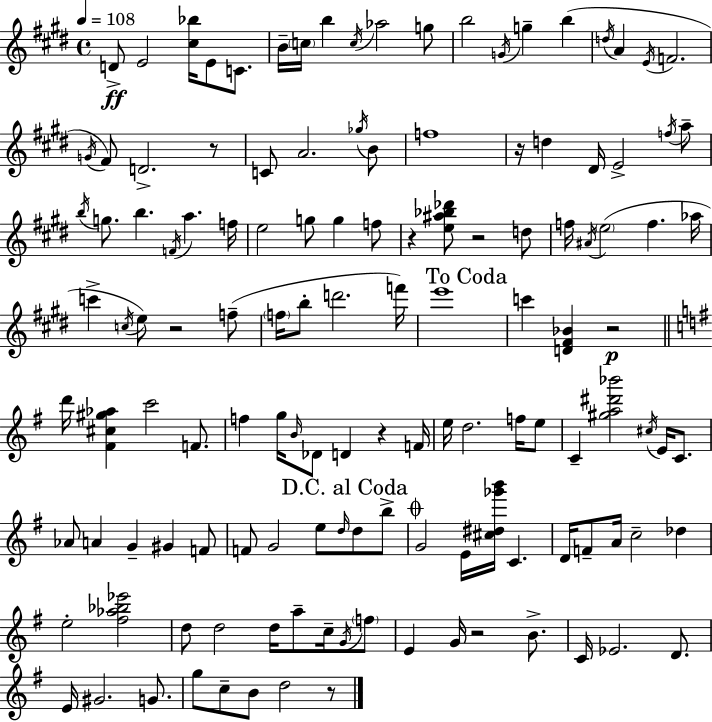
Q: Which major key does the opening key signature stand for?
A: E major